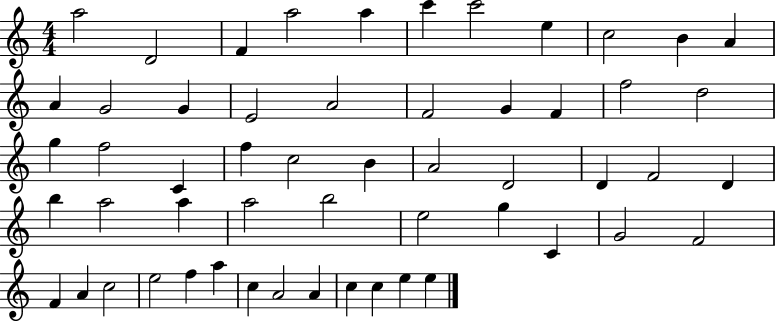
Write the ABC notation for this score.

X:1
T:
M:4/4
L:1/8
K:C
a4 D4 | F2 a4 a2 | c'2 c'4 e2 | c4 B2 A2 |
A2 G4 G2 | E4 A4 | F4 G2 F2 | f4 d4 |
g2 f4 C2 | f2 c4 B2 | A4 D4 | D2 F4 D2 |
b2 a4 a2 | a4 b4 | e4 g2 C2 | G4 F4 |
F2 A2 c4 | e4 f2 a2 | c2 A4 A2 | c2 c2 e2 e2 |]